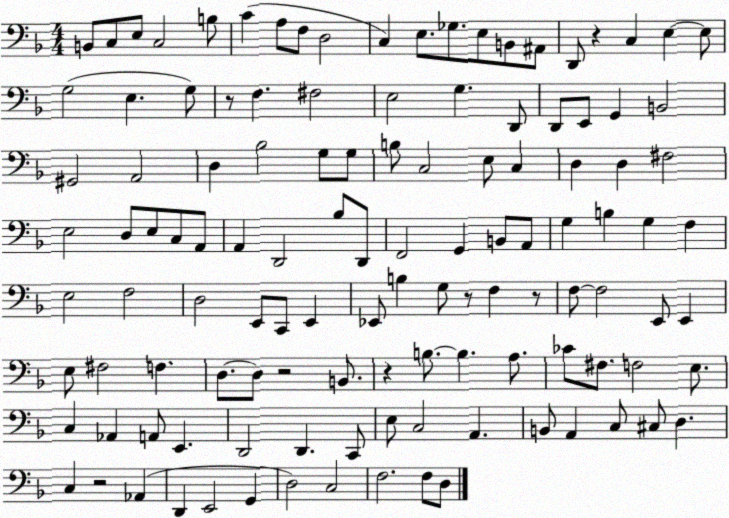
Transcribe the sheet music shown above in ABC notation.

X:1
T:
M:4/4
L:1/8
K:F clef=bass
=B,, C, E, C,4 =B, | (C2 A, F, D,4 | C,2) E,3/2 _G,3/2 E, =B,, ^A,, | D,, z2 C,2 E,2- E, |
(G,4 E,3 G,) | z F,3 ^F,4 | E,4 G,3 D,, | D,, E,, G,,2 =B,,4 |
^G,,4 A,,4 | D,2 B,4 G, G, | =B, C,4 E, C,2 | D,2 D,2 ^F,4 |
E,4 D, E, C, A,, | A,,2 D,,4 B, D,, | F,,4 G,,2 =B,, A,, | G,2 =B,2 G,2 F,2 |
E,4 F,4 | D,4 E,, C,, E,,2 | _E,, =B,2 G, z F,2 z | F,- F,4 E,, E,,2 |
E, ^F,4 =F,3 | D,3/2- D, z4 =B,,3/2 | z2 =B,3/2- =B,3 A,3/2 | _C ^F,3/2 =F,4 E,3/2 |
C,2 _A,,2 =A,, E,,3 | D,,4 D,,3 C,, | E, C,4 A,,3 | =B,, A,,2 C, ^C, D,3 |
C,2 z4 (_A,,2 | D,,2 E,,4 G,,2 | D,4) C,4 | F,6 F, D, |]